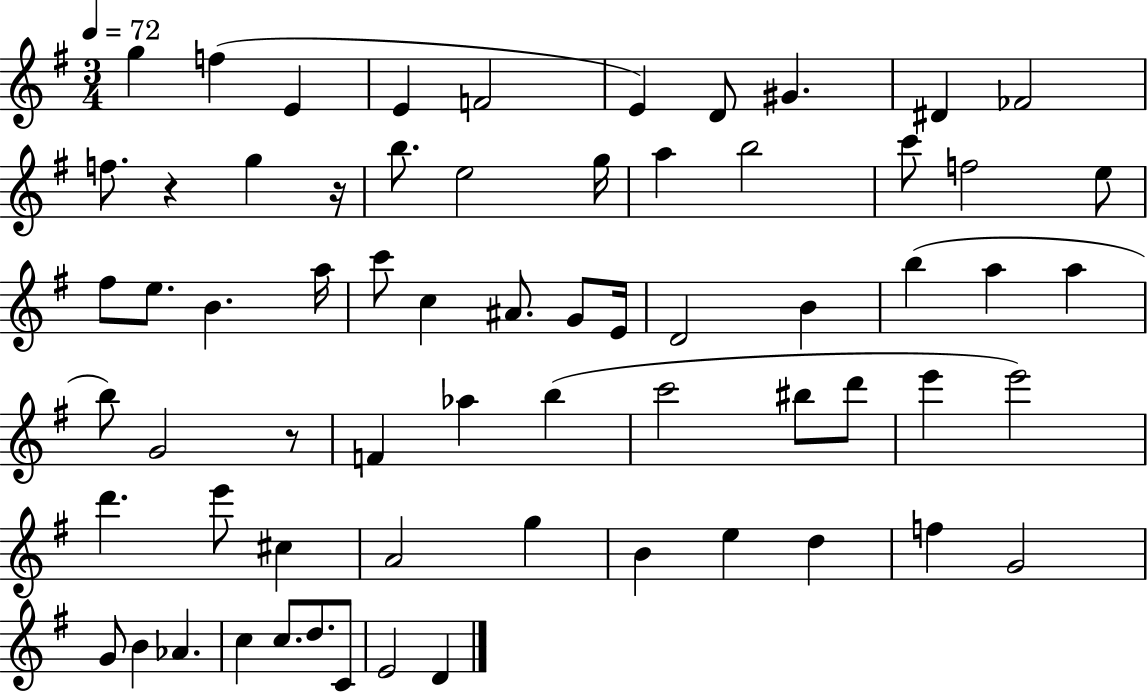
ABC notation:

X:1
T:
M:3/4
L:1/8
Q:1/4=72
K:G
g2 (=f2 E2 | E2 =F4 | E2) D ^G3 | ^D2 _F4 |
=f3/2 z2 g2 z/2 | b3/2 e4 g/2 | a2 b4 | c' =f4 e |
f e3/2 B3 a/2 | c' c2 ^A3/2 G E/2 | D4 B2 | (b2 a2 a2 |
b) G4 z | =F2 _a2 (b2 | c'4 ^b d' | e'2 e'4) |
d'3 e' ^c2 | A4 g2 | B2 e2 d2 | =f2 G4 |
G B2 _A3 | c2 c3/2 d3/2 C | E4 D2 |]